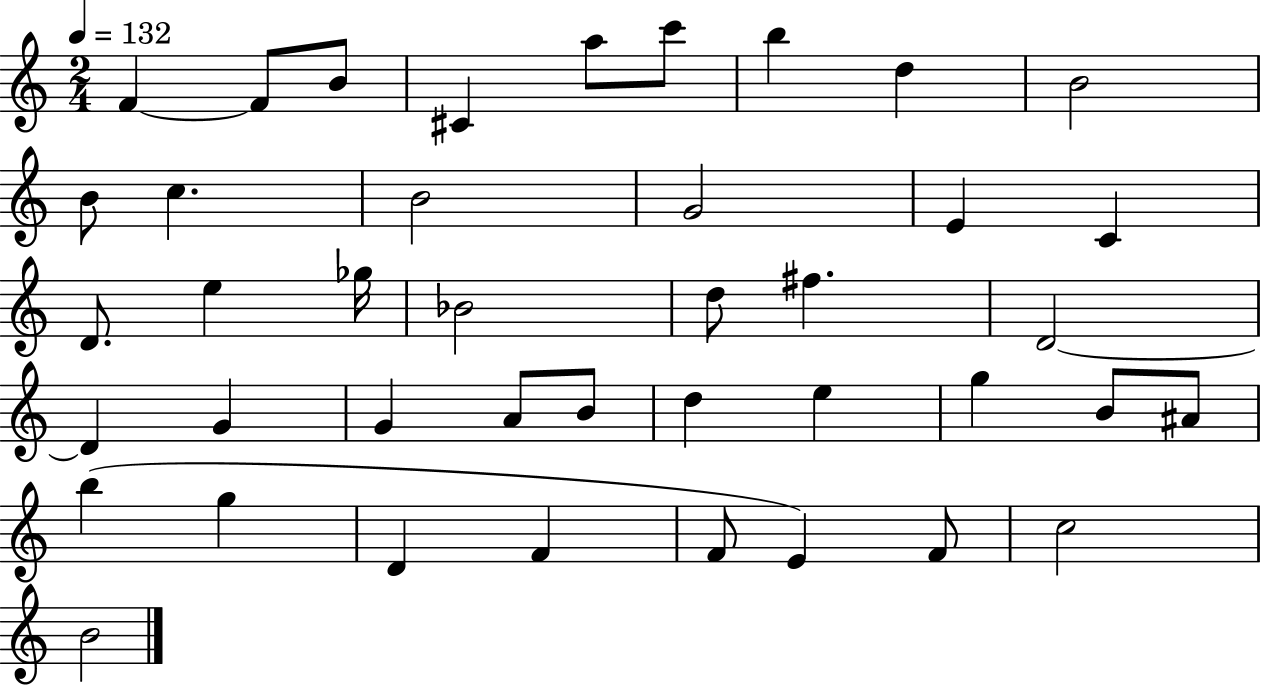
F4/q F4/e B4/e C#4/q A5/e C6/e B5/q D5/q B4/h B4/e C5/q. B4/h G4/h E4/q C4/q D4/e. E5/q Gb5/s Bb4/h D5/e F#5/q. D4/h D4/q G4/q G4/q A4/e B4/e D5/q E5/q G5/q B4/e A#4/e B5/q G5/q D4/q F4/q F4/e E4/q F4/e C5/h B4/h